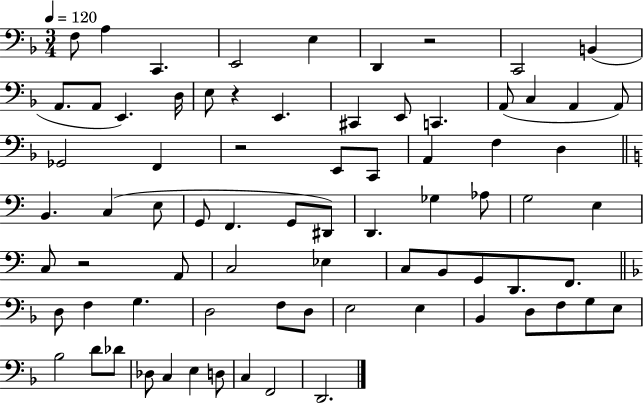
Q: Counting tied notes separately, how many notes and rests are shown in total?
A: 76